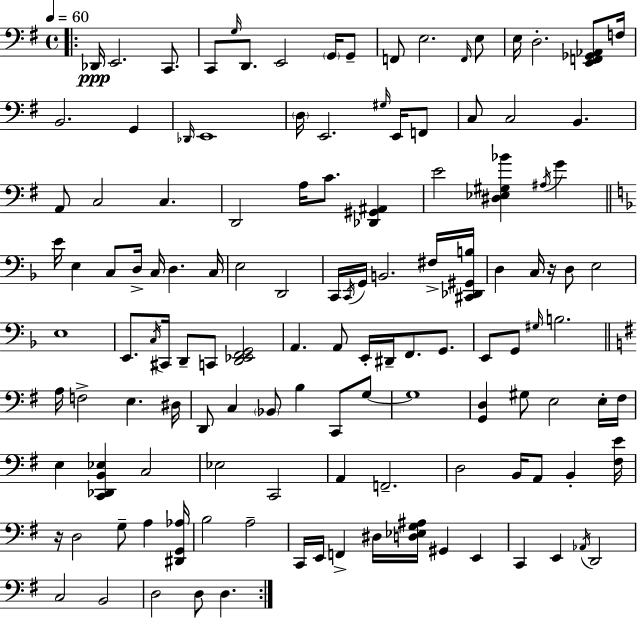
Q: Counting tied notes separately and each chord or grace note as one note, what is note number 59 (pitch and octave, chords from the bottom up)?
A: E3